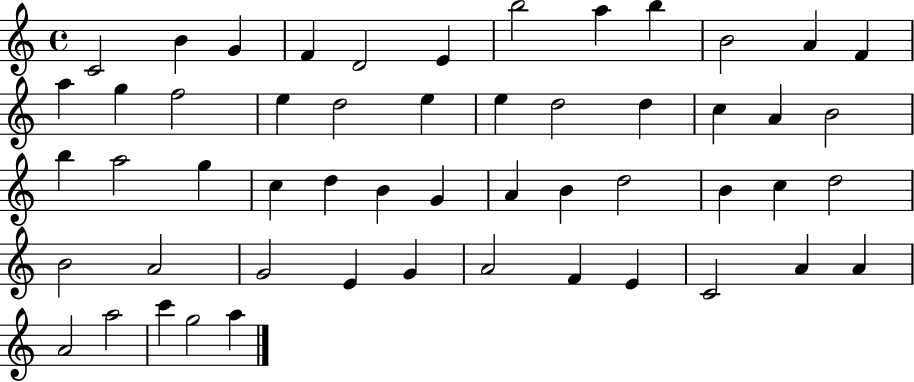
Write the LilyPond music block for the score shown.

{
  \clef treble
  \time 4/4
  \defaultTimeSignature
  \key c \major
  c'2 b'4 g'4 | f'4 d'2 e'4 | b''2 a''4 b''4 | b'2 a'4 f'4 | \break a''4 g''4 f''2 | e''4 d''2 e''4 | e''4 d''2 d''4 | c''4 a'4 b'2 | \break b''4 a''2 g''4 | c''4 d''4 b'4 g'4 | a'4 b'4 d''2 | b'4 c''4 d''2 | \break b'2 a'2 | g'2 e'4 g'4 | a'2 f'4 e'4 | c'2 a'4 a'4 | \break a'2 a''2 | c'''4 g''2 a''4 | \bar "|."
}